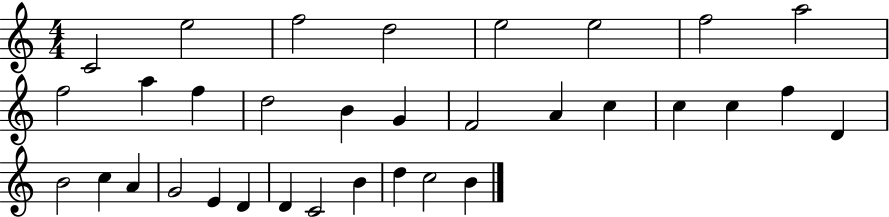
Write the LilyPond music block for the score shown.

{
  \clef treble
  \numericTimeSignature
  \time 4/4
  \key c \major
  c'2 e''2 | f''2 d''2 | e''2 e''2 | f''2 a''2 | \break f''2 a''4 f''4 | d''2 b'4 g'4 | f'2 a'4 c''4 | c''4 c''4 f''4 d'4 | \break b'2 c''4 a'4 | g'2 e'4 d'4 | d'4 c'2 b'4 | d''4 c''2 b'4 | \break \bar "|."
}